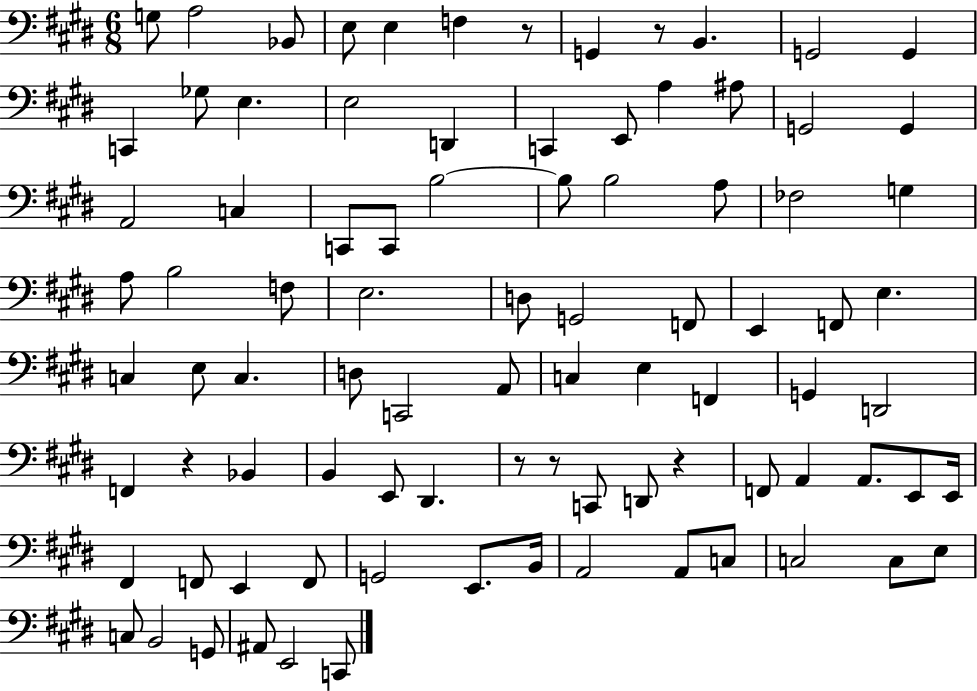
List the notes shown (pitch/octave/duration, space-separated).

G3/e A3/h Bb2/e E3/e E3/q F3/q R/e G2/q R/e B2/q. G2/h G2/q C2/q Gb3/e E3/q. E3/h D2/q C2/q E2/e A3/q A#3/e G2/h G2/q A2/h C3/q C2/e C2/e B3/h B3/e B3/h A3/e Fb3/h G3/q A3/e B3/h F3/e E3/h. D3/e G2/h F2/e E2/q F2/e E3/q. C3/q E3/e C3/q. D3/e C2/h A2/e C3/q E3/q F2/q G2/q D2/h F2/q R/q Bb2/q B2/q E2/e D#2/q. R/e R/e C2/e D2/e R/q F2/e A2/q A2/e. E2/e E2/s F#2/q F2/e E2/q F2/e G2/h E2/e. B2/s A2/h A2/e C3/e C3/h C3/e E3/e C3/e B2/h G2/e A#2/e E2/h C2/e